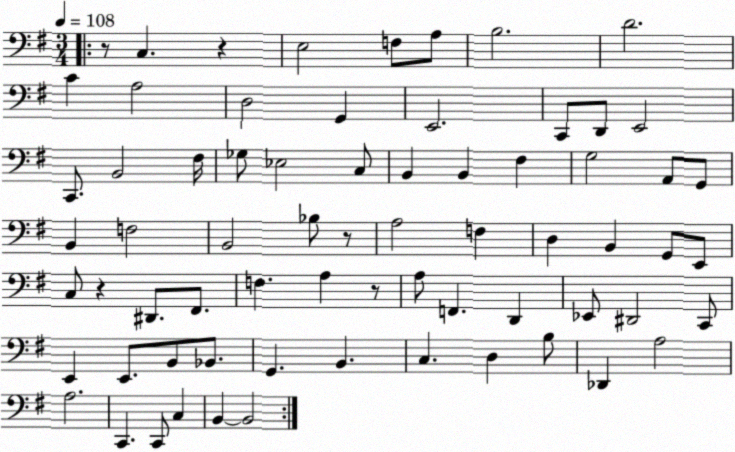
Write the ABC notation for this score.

X:1
T:
M:3/4
L:1/8
Q:1/4=108
K:G clef=bass
|: z C,3 z2 | E,4 =F, A, | B,6 | D6 |
C2 A,4 | D,4 G,,2 | E,,6 | C,, D,, E,,4 |
C,,3/2 B,,4 F,/2 | _G, _E,4 C, | B,,2 B,,2 F,2 | G,4 A,, G,, |
B,,2 =F,4 | B,,4 _B, z | A,4 =F,2 | D,2 B,,2 G,, E,, |
C, z2 ^D,,3/2 F,,3/2 | =F,3 A,2 z | A, =F,,3 D,,2 | _E,, ^D,,4 C,, |
E,,2 E,,3/2 B,, _B,,3/2 | G,,3 B,,3 | C,3 D,2 B, | _D,,2 A,4 |
A,6 | C,,3 C,, C,2 | B,,2- B,,4 :|